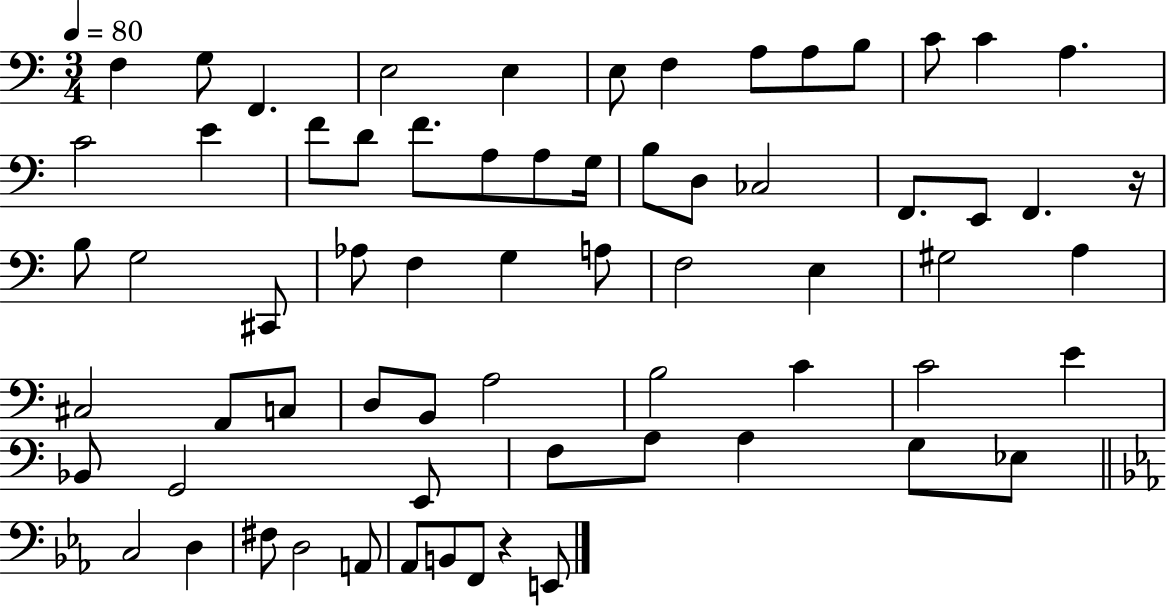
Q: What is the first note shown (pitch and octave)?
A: F3